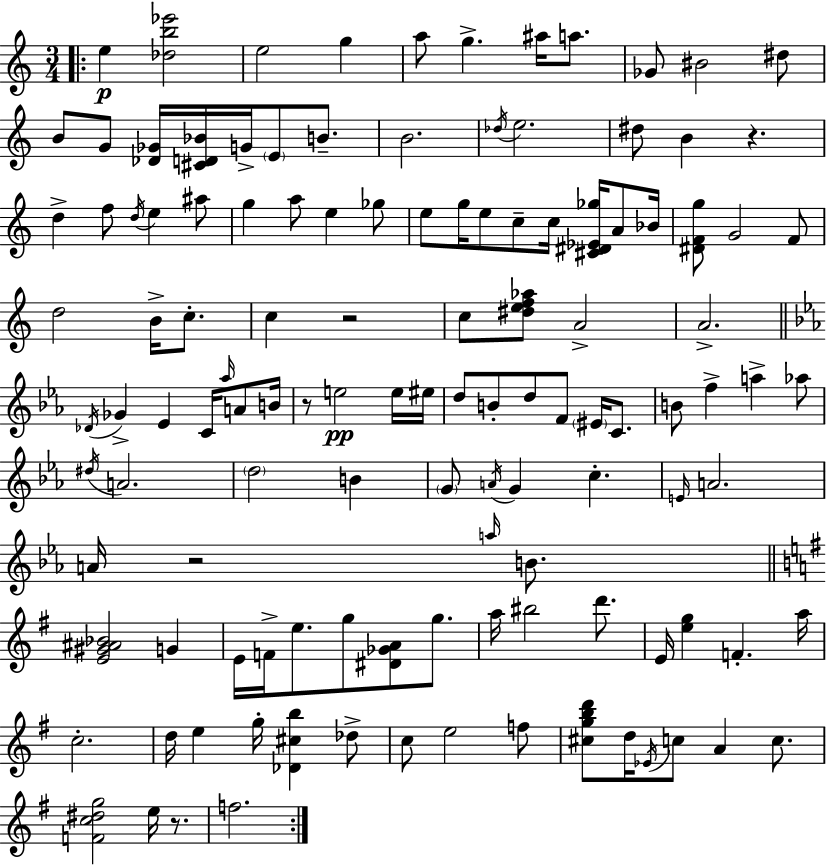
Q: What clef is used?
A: treble